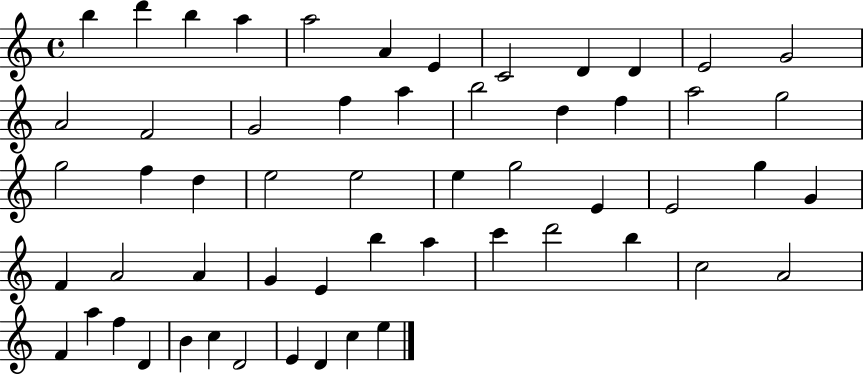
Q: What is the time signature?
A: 4/4